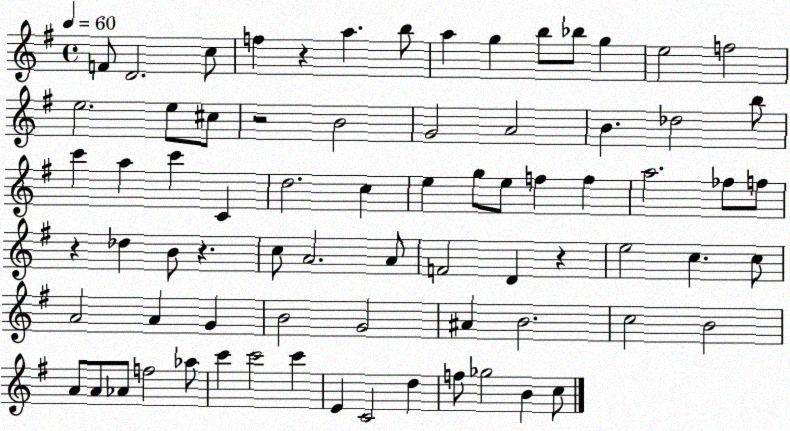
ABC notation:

X:1
T:
M:C
L:1/8
Q:1/4=60
K:G
=F D6 c | =f2 z2 a3 b | a2 g2 b _b g2 | e4 =f4 |
e6 e ^c | z4 B4 | G4 A4 | B3 _d4 b |
c'2 a2 c'2 C2 | d6 c2 | e2 g e =f2 =f2 | a6 _f =f |
z2 _d2 B z3 | c A6 A | =F4 D2 z2 | e4 c3 c |
A4 A2 G2 | B4 G4 | ^A2 B6 | c4 B4 |
A A _A =f4 _a | c'2 c'4 c'2 | E2 C4 d2 | =f _g4 B2 c |]